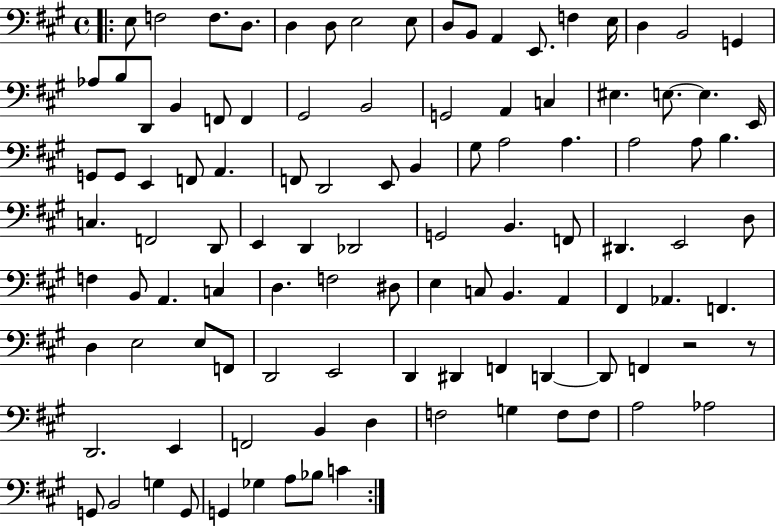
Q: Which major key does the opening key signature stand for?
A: A major